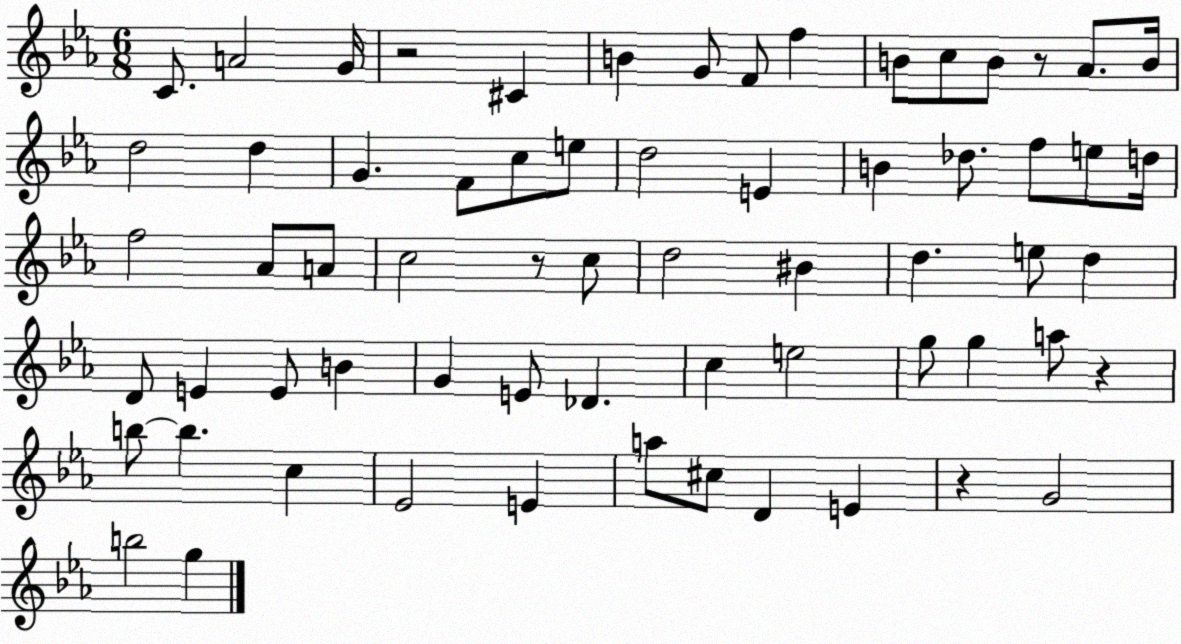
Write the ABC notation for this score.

X:1
T:
M:6/8
L:1/8
K:Eb
C3/2 =A4 G/2 | z4 ^C2 | =B2 G F f2 | =B c =B z A3/2 =B/2 |
d4 d2 | G3 F c =e | d4 =E2 | =B2 _d3/2 f =e =d/2 |
f4 A =A | c4 z c | d4 ^B2 | d3 =e d2 |
D =E2 =E =B2 | G2 =E _D3 | c2 =e4 | g g2 =a z2 |
=b- =b3 c2 | E4 =E2 | =a ^c D2 =E2 | z2 G4 |
=b4 g2 |]